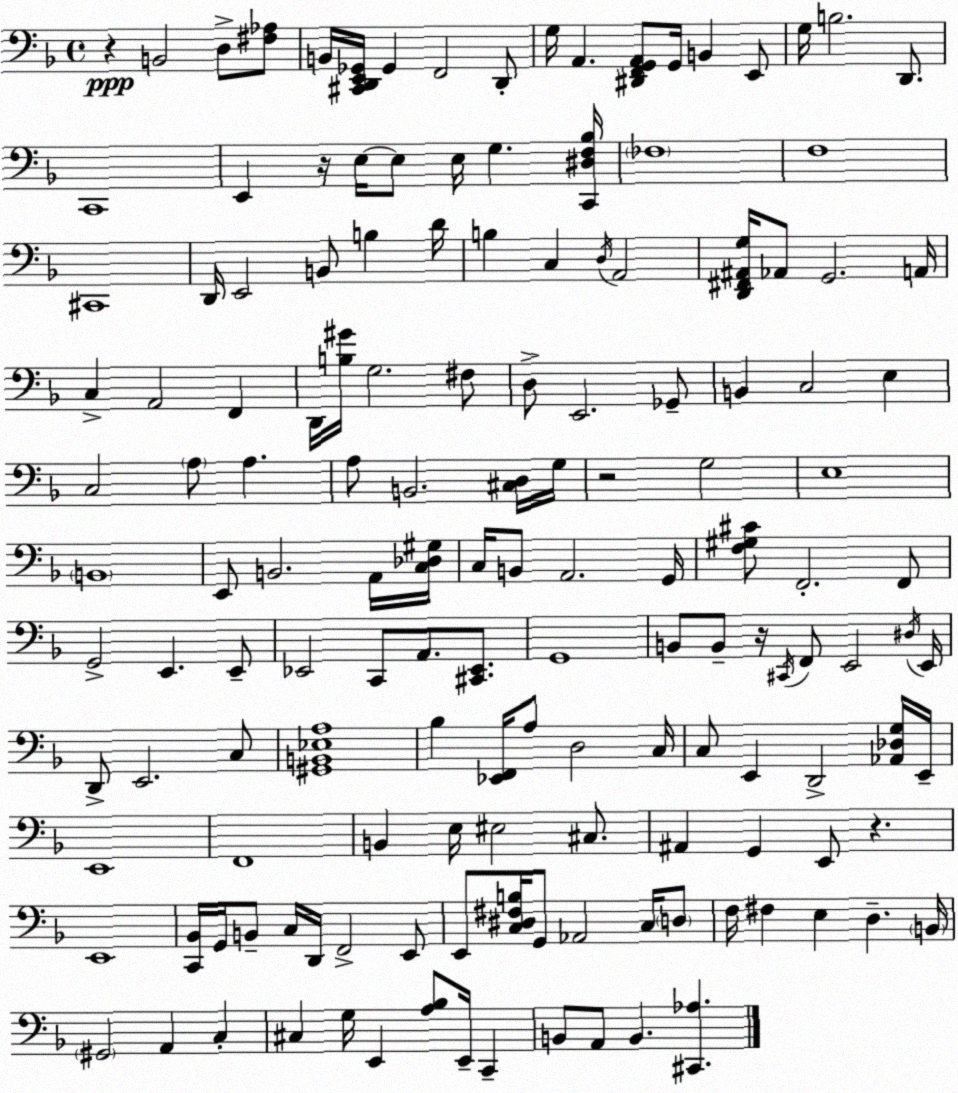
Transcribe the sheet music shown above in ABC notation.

X:1
T:
M:C
L:1/8
K:Dm clef=bass
!ppp!z2 =B,,4 !accent!D, [^F,_A,] | =B,,/2 [^C,,D,,E,,_G,,]/2 _G,,2 F,,4 .D,, | G,/2 A,,3 [^D,,F,,G,,A,,] G,,/2 =B,,2 E,, | G,/2 =B,6 D,,3/2 |
C,,8 | E,,2 z/2 E,/2- E, E,/2 G,3 [C,,^D,F,B,]/2 | _F,8 | F,8 |
^C,,8 | D,,/2 E,,4 =B,, =B,2 D/2 | =B,2 C,2 {/D,/2} A,,4 | [D,,^F,,^A,,G,]/2 _A,, G,,6 =A,,/2 |
!accent!C,2 A,,4 F,,2 | D,,/2 [=B,^G]/2 =G,6 ^F, | !accent!D, E,,6 !tenuto!_G,, | =B,,2 C,4 E,2 |
C,4 A, A,3 | A, =B,,6 [^C,D,]/2 G,/2 | z4 G,4 | E,8 |
=B,,8 | E,, =B,,6 A,,/2 [C,_D,^G,]/2 | C,/2 =B,, A,,6 G,,/2 | [F,^G,^C] .F,,6 F,, |
!accent!G,,4 E,,3 !tenuto!E,, | _E,,4 C,, A,,3/2 [^C,,_E,,]3/2 | G,,8 | =B,, !tenuto!=B,, z/2 {/^C,,/2} F,, E,,4 {/^D,/2} E,,/2 |
!accent!D,, E,,6 C, | [^G,,=B,,_E,A,]8 | B,2 [_E,,F,,]/2 A, D,4 C,/2 | C, E,,2 !accent!D,,4 [_A,,_D,G,]/2 !tenuto!E,,/2 |
E,,8 | F,,8 | =B,,2 E,/2 ^E,4 ^C,3/2 | ^A,,2 G,,2 E,, z3 |
E,,8 | [C,,B,,]/2 G,,/2 !tenuto!=B,, C,/2 D,,/2 !accent!F,,4 E,, | E,, [C,^D,^F,=B,]/2 G,, _A,,4 C,/2 =D, | F,/2 ^F,2 E,2 !tenuto!D,3 =B,,/2 |
^G,,4 A,,2 .C,2 | ^C,2 G,/2 E,,2 [A,B,] !tenuto!E,,/2 !tenuto!=C,,2 | =B,, A,, =B,,3 [^C,,_A,]3 |]